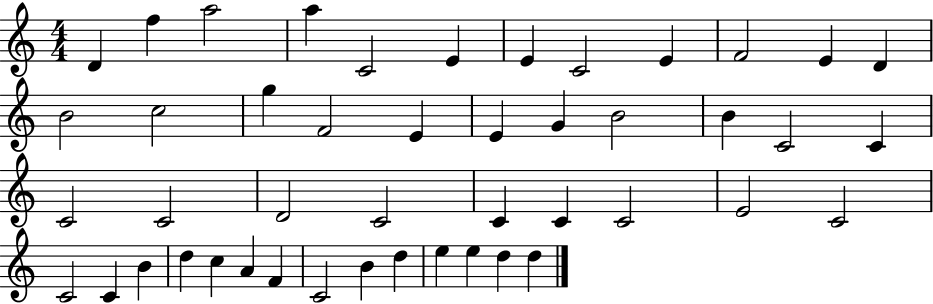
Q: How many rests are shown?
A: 0